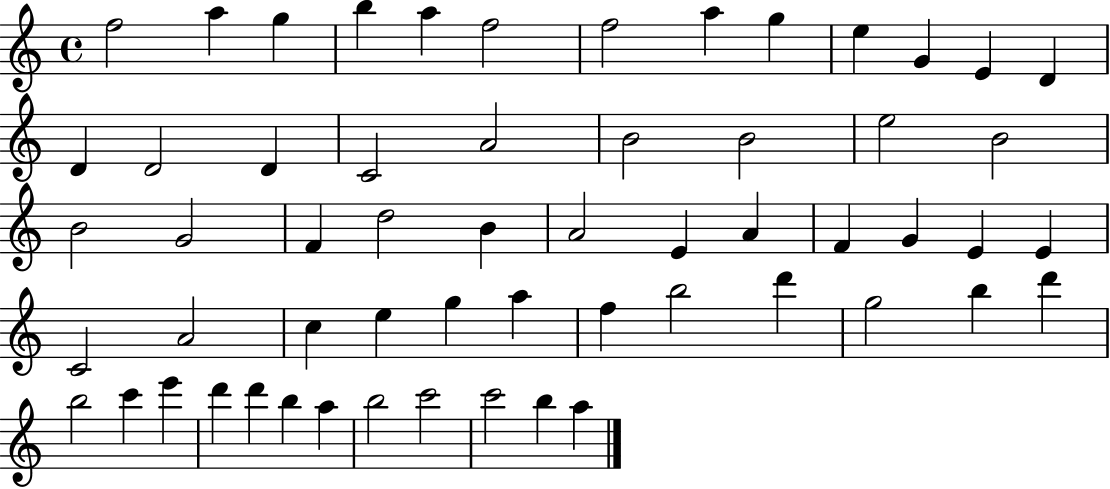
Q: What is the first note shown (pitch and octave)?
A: F5